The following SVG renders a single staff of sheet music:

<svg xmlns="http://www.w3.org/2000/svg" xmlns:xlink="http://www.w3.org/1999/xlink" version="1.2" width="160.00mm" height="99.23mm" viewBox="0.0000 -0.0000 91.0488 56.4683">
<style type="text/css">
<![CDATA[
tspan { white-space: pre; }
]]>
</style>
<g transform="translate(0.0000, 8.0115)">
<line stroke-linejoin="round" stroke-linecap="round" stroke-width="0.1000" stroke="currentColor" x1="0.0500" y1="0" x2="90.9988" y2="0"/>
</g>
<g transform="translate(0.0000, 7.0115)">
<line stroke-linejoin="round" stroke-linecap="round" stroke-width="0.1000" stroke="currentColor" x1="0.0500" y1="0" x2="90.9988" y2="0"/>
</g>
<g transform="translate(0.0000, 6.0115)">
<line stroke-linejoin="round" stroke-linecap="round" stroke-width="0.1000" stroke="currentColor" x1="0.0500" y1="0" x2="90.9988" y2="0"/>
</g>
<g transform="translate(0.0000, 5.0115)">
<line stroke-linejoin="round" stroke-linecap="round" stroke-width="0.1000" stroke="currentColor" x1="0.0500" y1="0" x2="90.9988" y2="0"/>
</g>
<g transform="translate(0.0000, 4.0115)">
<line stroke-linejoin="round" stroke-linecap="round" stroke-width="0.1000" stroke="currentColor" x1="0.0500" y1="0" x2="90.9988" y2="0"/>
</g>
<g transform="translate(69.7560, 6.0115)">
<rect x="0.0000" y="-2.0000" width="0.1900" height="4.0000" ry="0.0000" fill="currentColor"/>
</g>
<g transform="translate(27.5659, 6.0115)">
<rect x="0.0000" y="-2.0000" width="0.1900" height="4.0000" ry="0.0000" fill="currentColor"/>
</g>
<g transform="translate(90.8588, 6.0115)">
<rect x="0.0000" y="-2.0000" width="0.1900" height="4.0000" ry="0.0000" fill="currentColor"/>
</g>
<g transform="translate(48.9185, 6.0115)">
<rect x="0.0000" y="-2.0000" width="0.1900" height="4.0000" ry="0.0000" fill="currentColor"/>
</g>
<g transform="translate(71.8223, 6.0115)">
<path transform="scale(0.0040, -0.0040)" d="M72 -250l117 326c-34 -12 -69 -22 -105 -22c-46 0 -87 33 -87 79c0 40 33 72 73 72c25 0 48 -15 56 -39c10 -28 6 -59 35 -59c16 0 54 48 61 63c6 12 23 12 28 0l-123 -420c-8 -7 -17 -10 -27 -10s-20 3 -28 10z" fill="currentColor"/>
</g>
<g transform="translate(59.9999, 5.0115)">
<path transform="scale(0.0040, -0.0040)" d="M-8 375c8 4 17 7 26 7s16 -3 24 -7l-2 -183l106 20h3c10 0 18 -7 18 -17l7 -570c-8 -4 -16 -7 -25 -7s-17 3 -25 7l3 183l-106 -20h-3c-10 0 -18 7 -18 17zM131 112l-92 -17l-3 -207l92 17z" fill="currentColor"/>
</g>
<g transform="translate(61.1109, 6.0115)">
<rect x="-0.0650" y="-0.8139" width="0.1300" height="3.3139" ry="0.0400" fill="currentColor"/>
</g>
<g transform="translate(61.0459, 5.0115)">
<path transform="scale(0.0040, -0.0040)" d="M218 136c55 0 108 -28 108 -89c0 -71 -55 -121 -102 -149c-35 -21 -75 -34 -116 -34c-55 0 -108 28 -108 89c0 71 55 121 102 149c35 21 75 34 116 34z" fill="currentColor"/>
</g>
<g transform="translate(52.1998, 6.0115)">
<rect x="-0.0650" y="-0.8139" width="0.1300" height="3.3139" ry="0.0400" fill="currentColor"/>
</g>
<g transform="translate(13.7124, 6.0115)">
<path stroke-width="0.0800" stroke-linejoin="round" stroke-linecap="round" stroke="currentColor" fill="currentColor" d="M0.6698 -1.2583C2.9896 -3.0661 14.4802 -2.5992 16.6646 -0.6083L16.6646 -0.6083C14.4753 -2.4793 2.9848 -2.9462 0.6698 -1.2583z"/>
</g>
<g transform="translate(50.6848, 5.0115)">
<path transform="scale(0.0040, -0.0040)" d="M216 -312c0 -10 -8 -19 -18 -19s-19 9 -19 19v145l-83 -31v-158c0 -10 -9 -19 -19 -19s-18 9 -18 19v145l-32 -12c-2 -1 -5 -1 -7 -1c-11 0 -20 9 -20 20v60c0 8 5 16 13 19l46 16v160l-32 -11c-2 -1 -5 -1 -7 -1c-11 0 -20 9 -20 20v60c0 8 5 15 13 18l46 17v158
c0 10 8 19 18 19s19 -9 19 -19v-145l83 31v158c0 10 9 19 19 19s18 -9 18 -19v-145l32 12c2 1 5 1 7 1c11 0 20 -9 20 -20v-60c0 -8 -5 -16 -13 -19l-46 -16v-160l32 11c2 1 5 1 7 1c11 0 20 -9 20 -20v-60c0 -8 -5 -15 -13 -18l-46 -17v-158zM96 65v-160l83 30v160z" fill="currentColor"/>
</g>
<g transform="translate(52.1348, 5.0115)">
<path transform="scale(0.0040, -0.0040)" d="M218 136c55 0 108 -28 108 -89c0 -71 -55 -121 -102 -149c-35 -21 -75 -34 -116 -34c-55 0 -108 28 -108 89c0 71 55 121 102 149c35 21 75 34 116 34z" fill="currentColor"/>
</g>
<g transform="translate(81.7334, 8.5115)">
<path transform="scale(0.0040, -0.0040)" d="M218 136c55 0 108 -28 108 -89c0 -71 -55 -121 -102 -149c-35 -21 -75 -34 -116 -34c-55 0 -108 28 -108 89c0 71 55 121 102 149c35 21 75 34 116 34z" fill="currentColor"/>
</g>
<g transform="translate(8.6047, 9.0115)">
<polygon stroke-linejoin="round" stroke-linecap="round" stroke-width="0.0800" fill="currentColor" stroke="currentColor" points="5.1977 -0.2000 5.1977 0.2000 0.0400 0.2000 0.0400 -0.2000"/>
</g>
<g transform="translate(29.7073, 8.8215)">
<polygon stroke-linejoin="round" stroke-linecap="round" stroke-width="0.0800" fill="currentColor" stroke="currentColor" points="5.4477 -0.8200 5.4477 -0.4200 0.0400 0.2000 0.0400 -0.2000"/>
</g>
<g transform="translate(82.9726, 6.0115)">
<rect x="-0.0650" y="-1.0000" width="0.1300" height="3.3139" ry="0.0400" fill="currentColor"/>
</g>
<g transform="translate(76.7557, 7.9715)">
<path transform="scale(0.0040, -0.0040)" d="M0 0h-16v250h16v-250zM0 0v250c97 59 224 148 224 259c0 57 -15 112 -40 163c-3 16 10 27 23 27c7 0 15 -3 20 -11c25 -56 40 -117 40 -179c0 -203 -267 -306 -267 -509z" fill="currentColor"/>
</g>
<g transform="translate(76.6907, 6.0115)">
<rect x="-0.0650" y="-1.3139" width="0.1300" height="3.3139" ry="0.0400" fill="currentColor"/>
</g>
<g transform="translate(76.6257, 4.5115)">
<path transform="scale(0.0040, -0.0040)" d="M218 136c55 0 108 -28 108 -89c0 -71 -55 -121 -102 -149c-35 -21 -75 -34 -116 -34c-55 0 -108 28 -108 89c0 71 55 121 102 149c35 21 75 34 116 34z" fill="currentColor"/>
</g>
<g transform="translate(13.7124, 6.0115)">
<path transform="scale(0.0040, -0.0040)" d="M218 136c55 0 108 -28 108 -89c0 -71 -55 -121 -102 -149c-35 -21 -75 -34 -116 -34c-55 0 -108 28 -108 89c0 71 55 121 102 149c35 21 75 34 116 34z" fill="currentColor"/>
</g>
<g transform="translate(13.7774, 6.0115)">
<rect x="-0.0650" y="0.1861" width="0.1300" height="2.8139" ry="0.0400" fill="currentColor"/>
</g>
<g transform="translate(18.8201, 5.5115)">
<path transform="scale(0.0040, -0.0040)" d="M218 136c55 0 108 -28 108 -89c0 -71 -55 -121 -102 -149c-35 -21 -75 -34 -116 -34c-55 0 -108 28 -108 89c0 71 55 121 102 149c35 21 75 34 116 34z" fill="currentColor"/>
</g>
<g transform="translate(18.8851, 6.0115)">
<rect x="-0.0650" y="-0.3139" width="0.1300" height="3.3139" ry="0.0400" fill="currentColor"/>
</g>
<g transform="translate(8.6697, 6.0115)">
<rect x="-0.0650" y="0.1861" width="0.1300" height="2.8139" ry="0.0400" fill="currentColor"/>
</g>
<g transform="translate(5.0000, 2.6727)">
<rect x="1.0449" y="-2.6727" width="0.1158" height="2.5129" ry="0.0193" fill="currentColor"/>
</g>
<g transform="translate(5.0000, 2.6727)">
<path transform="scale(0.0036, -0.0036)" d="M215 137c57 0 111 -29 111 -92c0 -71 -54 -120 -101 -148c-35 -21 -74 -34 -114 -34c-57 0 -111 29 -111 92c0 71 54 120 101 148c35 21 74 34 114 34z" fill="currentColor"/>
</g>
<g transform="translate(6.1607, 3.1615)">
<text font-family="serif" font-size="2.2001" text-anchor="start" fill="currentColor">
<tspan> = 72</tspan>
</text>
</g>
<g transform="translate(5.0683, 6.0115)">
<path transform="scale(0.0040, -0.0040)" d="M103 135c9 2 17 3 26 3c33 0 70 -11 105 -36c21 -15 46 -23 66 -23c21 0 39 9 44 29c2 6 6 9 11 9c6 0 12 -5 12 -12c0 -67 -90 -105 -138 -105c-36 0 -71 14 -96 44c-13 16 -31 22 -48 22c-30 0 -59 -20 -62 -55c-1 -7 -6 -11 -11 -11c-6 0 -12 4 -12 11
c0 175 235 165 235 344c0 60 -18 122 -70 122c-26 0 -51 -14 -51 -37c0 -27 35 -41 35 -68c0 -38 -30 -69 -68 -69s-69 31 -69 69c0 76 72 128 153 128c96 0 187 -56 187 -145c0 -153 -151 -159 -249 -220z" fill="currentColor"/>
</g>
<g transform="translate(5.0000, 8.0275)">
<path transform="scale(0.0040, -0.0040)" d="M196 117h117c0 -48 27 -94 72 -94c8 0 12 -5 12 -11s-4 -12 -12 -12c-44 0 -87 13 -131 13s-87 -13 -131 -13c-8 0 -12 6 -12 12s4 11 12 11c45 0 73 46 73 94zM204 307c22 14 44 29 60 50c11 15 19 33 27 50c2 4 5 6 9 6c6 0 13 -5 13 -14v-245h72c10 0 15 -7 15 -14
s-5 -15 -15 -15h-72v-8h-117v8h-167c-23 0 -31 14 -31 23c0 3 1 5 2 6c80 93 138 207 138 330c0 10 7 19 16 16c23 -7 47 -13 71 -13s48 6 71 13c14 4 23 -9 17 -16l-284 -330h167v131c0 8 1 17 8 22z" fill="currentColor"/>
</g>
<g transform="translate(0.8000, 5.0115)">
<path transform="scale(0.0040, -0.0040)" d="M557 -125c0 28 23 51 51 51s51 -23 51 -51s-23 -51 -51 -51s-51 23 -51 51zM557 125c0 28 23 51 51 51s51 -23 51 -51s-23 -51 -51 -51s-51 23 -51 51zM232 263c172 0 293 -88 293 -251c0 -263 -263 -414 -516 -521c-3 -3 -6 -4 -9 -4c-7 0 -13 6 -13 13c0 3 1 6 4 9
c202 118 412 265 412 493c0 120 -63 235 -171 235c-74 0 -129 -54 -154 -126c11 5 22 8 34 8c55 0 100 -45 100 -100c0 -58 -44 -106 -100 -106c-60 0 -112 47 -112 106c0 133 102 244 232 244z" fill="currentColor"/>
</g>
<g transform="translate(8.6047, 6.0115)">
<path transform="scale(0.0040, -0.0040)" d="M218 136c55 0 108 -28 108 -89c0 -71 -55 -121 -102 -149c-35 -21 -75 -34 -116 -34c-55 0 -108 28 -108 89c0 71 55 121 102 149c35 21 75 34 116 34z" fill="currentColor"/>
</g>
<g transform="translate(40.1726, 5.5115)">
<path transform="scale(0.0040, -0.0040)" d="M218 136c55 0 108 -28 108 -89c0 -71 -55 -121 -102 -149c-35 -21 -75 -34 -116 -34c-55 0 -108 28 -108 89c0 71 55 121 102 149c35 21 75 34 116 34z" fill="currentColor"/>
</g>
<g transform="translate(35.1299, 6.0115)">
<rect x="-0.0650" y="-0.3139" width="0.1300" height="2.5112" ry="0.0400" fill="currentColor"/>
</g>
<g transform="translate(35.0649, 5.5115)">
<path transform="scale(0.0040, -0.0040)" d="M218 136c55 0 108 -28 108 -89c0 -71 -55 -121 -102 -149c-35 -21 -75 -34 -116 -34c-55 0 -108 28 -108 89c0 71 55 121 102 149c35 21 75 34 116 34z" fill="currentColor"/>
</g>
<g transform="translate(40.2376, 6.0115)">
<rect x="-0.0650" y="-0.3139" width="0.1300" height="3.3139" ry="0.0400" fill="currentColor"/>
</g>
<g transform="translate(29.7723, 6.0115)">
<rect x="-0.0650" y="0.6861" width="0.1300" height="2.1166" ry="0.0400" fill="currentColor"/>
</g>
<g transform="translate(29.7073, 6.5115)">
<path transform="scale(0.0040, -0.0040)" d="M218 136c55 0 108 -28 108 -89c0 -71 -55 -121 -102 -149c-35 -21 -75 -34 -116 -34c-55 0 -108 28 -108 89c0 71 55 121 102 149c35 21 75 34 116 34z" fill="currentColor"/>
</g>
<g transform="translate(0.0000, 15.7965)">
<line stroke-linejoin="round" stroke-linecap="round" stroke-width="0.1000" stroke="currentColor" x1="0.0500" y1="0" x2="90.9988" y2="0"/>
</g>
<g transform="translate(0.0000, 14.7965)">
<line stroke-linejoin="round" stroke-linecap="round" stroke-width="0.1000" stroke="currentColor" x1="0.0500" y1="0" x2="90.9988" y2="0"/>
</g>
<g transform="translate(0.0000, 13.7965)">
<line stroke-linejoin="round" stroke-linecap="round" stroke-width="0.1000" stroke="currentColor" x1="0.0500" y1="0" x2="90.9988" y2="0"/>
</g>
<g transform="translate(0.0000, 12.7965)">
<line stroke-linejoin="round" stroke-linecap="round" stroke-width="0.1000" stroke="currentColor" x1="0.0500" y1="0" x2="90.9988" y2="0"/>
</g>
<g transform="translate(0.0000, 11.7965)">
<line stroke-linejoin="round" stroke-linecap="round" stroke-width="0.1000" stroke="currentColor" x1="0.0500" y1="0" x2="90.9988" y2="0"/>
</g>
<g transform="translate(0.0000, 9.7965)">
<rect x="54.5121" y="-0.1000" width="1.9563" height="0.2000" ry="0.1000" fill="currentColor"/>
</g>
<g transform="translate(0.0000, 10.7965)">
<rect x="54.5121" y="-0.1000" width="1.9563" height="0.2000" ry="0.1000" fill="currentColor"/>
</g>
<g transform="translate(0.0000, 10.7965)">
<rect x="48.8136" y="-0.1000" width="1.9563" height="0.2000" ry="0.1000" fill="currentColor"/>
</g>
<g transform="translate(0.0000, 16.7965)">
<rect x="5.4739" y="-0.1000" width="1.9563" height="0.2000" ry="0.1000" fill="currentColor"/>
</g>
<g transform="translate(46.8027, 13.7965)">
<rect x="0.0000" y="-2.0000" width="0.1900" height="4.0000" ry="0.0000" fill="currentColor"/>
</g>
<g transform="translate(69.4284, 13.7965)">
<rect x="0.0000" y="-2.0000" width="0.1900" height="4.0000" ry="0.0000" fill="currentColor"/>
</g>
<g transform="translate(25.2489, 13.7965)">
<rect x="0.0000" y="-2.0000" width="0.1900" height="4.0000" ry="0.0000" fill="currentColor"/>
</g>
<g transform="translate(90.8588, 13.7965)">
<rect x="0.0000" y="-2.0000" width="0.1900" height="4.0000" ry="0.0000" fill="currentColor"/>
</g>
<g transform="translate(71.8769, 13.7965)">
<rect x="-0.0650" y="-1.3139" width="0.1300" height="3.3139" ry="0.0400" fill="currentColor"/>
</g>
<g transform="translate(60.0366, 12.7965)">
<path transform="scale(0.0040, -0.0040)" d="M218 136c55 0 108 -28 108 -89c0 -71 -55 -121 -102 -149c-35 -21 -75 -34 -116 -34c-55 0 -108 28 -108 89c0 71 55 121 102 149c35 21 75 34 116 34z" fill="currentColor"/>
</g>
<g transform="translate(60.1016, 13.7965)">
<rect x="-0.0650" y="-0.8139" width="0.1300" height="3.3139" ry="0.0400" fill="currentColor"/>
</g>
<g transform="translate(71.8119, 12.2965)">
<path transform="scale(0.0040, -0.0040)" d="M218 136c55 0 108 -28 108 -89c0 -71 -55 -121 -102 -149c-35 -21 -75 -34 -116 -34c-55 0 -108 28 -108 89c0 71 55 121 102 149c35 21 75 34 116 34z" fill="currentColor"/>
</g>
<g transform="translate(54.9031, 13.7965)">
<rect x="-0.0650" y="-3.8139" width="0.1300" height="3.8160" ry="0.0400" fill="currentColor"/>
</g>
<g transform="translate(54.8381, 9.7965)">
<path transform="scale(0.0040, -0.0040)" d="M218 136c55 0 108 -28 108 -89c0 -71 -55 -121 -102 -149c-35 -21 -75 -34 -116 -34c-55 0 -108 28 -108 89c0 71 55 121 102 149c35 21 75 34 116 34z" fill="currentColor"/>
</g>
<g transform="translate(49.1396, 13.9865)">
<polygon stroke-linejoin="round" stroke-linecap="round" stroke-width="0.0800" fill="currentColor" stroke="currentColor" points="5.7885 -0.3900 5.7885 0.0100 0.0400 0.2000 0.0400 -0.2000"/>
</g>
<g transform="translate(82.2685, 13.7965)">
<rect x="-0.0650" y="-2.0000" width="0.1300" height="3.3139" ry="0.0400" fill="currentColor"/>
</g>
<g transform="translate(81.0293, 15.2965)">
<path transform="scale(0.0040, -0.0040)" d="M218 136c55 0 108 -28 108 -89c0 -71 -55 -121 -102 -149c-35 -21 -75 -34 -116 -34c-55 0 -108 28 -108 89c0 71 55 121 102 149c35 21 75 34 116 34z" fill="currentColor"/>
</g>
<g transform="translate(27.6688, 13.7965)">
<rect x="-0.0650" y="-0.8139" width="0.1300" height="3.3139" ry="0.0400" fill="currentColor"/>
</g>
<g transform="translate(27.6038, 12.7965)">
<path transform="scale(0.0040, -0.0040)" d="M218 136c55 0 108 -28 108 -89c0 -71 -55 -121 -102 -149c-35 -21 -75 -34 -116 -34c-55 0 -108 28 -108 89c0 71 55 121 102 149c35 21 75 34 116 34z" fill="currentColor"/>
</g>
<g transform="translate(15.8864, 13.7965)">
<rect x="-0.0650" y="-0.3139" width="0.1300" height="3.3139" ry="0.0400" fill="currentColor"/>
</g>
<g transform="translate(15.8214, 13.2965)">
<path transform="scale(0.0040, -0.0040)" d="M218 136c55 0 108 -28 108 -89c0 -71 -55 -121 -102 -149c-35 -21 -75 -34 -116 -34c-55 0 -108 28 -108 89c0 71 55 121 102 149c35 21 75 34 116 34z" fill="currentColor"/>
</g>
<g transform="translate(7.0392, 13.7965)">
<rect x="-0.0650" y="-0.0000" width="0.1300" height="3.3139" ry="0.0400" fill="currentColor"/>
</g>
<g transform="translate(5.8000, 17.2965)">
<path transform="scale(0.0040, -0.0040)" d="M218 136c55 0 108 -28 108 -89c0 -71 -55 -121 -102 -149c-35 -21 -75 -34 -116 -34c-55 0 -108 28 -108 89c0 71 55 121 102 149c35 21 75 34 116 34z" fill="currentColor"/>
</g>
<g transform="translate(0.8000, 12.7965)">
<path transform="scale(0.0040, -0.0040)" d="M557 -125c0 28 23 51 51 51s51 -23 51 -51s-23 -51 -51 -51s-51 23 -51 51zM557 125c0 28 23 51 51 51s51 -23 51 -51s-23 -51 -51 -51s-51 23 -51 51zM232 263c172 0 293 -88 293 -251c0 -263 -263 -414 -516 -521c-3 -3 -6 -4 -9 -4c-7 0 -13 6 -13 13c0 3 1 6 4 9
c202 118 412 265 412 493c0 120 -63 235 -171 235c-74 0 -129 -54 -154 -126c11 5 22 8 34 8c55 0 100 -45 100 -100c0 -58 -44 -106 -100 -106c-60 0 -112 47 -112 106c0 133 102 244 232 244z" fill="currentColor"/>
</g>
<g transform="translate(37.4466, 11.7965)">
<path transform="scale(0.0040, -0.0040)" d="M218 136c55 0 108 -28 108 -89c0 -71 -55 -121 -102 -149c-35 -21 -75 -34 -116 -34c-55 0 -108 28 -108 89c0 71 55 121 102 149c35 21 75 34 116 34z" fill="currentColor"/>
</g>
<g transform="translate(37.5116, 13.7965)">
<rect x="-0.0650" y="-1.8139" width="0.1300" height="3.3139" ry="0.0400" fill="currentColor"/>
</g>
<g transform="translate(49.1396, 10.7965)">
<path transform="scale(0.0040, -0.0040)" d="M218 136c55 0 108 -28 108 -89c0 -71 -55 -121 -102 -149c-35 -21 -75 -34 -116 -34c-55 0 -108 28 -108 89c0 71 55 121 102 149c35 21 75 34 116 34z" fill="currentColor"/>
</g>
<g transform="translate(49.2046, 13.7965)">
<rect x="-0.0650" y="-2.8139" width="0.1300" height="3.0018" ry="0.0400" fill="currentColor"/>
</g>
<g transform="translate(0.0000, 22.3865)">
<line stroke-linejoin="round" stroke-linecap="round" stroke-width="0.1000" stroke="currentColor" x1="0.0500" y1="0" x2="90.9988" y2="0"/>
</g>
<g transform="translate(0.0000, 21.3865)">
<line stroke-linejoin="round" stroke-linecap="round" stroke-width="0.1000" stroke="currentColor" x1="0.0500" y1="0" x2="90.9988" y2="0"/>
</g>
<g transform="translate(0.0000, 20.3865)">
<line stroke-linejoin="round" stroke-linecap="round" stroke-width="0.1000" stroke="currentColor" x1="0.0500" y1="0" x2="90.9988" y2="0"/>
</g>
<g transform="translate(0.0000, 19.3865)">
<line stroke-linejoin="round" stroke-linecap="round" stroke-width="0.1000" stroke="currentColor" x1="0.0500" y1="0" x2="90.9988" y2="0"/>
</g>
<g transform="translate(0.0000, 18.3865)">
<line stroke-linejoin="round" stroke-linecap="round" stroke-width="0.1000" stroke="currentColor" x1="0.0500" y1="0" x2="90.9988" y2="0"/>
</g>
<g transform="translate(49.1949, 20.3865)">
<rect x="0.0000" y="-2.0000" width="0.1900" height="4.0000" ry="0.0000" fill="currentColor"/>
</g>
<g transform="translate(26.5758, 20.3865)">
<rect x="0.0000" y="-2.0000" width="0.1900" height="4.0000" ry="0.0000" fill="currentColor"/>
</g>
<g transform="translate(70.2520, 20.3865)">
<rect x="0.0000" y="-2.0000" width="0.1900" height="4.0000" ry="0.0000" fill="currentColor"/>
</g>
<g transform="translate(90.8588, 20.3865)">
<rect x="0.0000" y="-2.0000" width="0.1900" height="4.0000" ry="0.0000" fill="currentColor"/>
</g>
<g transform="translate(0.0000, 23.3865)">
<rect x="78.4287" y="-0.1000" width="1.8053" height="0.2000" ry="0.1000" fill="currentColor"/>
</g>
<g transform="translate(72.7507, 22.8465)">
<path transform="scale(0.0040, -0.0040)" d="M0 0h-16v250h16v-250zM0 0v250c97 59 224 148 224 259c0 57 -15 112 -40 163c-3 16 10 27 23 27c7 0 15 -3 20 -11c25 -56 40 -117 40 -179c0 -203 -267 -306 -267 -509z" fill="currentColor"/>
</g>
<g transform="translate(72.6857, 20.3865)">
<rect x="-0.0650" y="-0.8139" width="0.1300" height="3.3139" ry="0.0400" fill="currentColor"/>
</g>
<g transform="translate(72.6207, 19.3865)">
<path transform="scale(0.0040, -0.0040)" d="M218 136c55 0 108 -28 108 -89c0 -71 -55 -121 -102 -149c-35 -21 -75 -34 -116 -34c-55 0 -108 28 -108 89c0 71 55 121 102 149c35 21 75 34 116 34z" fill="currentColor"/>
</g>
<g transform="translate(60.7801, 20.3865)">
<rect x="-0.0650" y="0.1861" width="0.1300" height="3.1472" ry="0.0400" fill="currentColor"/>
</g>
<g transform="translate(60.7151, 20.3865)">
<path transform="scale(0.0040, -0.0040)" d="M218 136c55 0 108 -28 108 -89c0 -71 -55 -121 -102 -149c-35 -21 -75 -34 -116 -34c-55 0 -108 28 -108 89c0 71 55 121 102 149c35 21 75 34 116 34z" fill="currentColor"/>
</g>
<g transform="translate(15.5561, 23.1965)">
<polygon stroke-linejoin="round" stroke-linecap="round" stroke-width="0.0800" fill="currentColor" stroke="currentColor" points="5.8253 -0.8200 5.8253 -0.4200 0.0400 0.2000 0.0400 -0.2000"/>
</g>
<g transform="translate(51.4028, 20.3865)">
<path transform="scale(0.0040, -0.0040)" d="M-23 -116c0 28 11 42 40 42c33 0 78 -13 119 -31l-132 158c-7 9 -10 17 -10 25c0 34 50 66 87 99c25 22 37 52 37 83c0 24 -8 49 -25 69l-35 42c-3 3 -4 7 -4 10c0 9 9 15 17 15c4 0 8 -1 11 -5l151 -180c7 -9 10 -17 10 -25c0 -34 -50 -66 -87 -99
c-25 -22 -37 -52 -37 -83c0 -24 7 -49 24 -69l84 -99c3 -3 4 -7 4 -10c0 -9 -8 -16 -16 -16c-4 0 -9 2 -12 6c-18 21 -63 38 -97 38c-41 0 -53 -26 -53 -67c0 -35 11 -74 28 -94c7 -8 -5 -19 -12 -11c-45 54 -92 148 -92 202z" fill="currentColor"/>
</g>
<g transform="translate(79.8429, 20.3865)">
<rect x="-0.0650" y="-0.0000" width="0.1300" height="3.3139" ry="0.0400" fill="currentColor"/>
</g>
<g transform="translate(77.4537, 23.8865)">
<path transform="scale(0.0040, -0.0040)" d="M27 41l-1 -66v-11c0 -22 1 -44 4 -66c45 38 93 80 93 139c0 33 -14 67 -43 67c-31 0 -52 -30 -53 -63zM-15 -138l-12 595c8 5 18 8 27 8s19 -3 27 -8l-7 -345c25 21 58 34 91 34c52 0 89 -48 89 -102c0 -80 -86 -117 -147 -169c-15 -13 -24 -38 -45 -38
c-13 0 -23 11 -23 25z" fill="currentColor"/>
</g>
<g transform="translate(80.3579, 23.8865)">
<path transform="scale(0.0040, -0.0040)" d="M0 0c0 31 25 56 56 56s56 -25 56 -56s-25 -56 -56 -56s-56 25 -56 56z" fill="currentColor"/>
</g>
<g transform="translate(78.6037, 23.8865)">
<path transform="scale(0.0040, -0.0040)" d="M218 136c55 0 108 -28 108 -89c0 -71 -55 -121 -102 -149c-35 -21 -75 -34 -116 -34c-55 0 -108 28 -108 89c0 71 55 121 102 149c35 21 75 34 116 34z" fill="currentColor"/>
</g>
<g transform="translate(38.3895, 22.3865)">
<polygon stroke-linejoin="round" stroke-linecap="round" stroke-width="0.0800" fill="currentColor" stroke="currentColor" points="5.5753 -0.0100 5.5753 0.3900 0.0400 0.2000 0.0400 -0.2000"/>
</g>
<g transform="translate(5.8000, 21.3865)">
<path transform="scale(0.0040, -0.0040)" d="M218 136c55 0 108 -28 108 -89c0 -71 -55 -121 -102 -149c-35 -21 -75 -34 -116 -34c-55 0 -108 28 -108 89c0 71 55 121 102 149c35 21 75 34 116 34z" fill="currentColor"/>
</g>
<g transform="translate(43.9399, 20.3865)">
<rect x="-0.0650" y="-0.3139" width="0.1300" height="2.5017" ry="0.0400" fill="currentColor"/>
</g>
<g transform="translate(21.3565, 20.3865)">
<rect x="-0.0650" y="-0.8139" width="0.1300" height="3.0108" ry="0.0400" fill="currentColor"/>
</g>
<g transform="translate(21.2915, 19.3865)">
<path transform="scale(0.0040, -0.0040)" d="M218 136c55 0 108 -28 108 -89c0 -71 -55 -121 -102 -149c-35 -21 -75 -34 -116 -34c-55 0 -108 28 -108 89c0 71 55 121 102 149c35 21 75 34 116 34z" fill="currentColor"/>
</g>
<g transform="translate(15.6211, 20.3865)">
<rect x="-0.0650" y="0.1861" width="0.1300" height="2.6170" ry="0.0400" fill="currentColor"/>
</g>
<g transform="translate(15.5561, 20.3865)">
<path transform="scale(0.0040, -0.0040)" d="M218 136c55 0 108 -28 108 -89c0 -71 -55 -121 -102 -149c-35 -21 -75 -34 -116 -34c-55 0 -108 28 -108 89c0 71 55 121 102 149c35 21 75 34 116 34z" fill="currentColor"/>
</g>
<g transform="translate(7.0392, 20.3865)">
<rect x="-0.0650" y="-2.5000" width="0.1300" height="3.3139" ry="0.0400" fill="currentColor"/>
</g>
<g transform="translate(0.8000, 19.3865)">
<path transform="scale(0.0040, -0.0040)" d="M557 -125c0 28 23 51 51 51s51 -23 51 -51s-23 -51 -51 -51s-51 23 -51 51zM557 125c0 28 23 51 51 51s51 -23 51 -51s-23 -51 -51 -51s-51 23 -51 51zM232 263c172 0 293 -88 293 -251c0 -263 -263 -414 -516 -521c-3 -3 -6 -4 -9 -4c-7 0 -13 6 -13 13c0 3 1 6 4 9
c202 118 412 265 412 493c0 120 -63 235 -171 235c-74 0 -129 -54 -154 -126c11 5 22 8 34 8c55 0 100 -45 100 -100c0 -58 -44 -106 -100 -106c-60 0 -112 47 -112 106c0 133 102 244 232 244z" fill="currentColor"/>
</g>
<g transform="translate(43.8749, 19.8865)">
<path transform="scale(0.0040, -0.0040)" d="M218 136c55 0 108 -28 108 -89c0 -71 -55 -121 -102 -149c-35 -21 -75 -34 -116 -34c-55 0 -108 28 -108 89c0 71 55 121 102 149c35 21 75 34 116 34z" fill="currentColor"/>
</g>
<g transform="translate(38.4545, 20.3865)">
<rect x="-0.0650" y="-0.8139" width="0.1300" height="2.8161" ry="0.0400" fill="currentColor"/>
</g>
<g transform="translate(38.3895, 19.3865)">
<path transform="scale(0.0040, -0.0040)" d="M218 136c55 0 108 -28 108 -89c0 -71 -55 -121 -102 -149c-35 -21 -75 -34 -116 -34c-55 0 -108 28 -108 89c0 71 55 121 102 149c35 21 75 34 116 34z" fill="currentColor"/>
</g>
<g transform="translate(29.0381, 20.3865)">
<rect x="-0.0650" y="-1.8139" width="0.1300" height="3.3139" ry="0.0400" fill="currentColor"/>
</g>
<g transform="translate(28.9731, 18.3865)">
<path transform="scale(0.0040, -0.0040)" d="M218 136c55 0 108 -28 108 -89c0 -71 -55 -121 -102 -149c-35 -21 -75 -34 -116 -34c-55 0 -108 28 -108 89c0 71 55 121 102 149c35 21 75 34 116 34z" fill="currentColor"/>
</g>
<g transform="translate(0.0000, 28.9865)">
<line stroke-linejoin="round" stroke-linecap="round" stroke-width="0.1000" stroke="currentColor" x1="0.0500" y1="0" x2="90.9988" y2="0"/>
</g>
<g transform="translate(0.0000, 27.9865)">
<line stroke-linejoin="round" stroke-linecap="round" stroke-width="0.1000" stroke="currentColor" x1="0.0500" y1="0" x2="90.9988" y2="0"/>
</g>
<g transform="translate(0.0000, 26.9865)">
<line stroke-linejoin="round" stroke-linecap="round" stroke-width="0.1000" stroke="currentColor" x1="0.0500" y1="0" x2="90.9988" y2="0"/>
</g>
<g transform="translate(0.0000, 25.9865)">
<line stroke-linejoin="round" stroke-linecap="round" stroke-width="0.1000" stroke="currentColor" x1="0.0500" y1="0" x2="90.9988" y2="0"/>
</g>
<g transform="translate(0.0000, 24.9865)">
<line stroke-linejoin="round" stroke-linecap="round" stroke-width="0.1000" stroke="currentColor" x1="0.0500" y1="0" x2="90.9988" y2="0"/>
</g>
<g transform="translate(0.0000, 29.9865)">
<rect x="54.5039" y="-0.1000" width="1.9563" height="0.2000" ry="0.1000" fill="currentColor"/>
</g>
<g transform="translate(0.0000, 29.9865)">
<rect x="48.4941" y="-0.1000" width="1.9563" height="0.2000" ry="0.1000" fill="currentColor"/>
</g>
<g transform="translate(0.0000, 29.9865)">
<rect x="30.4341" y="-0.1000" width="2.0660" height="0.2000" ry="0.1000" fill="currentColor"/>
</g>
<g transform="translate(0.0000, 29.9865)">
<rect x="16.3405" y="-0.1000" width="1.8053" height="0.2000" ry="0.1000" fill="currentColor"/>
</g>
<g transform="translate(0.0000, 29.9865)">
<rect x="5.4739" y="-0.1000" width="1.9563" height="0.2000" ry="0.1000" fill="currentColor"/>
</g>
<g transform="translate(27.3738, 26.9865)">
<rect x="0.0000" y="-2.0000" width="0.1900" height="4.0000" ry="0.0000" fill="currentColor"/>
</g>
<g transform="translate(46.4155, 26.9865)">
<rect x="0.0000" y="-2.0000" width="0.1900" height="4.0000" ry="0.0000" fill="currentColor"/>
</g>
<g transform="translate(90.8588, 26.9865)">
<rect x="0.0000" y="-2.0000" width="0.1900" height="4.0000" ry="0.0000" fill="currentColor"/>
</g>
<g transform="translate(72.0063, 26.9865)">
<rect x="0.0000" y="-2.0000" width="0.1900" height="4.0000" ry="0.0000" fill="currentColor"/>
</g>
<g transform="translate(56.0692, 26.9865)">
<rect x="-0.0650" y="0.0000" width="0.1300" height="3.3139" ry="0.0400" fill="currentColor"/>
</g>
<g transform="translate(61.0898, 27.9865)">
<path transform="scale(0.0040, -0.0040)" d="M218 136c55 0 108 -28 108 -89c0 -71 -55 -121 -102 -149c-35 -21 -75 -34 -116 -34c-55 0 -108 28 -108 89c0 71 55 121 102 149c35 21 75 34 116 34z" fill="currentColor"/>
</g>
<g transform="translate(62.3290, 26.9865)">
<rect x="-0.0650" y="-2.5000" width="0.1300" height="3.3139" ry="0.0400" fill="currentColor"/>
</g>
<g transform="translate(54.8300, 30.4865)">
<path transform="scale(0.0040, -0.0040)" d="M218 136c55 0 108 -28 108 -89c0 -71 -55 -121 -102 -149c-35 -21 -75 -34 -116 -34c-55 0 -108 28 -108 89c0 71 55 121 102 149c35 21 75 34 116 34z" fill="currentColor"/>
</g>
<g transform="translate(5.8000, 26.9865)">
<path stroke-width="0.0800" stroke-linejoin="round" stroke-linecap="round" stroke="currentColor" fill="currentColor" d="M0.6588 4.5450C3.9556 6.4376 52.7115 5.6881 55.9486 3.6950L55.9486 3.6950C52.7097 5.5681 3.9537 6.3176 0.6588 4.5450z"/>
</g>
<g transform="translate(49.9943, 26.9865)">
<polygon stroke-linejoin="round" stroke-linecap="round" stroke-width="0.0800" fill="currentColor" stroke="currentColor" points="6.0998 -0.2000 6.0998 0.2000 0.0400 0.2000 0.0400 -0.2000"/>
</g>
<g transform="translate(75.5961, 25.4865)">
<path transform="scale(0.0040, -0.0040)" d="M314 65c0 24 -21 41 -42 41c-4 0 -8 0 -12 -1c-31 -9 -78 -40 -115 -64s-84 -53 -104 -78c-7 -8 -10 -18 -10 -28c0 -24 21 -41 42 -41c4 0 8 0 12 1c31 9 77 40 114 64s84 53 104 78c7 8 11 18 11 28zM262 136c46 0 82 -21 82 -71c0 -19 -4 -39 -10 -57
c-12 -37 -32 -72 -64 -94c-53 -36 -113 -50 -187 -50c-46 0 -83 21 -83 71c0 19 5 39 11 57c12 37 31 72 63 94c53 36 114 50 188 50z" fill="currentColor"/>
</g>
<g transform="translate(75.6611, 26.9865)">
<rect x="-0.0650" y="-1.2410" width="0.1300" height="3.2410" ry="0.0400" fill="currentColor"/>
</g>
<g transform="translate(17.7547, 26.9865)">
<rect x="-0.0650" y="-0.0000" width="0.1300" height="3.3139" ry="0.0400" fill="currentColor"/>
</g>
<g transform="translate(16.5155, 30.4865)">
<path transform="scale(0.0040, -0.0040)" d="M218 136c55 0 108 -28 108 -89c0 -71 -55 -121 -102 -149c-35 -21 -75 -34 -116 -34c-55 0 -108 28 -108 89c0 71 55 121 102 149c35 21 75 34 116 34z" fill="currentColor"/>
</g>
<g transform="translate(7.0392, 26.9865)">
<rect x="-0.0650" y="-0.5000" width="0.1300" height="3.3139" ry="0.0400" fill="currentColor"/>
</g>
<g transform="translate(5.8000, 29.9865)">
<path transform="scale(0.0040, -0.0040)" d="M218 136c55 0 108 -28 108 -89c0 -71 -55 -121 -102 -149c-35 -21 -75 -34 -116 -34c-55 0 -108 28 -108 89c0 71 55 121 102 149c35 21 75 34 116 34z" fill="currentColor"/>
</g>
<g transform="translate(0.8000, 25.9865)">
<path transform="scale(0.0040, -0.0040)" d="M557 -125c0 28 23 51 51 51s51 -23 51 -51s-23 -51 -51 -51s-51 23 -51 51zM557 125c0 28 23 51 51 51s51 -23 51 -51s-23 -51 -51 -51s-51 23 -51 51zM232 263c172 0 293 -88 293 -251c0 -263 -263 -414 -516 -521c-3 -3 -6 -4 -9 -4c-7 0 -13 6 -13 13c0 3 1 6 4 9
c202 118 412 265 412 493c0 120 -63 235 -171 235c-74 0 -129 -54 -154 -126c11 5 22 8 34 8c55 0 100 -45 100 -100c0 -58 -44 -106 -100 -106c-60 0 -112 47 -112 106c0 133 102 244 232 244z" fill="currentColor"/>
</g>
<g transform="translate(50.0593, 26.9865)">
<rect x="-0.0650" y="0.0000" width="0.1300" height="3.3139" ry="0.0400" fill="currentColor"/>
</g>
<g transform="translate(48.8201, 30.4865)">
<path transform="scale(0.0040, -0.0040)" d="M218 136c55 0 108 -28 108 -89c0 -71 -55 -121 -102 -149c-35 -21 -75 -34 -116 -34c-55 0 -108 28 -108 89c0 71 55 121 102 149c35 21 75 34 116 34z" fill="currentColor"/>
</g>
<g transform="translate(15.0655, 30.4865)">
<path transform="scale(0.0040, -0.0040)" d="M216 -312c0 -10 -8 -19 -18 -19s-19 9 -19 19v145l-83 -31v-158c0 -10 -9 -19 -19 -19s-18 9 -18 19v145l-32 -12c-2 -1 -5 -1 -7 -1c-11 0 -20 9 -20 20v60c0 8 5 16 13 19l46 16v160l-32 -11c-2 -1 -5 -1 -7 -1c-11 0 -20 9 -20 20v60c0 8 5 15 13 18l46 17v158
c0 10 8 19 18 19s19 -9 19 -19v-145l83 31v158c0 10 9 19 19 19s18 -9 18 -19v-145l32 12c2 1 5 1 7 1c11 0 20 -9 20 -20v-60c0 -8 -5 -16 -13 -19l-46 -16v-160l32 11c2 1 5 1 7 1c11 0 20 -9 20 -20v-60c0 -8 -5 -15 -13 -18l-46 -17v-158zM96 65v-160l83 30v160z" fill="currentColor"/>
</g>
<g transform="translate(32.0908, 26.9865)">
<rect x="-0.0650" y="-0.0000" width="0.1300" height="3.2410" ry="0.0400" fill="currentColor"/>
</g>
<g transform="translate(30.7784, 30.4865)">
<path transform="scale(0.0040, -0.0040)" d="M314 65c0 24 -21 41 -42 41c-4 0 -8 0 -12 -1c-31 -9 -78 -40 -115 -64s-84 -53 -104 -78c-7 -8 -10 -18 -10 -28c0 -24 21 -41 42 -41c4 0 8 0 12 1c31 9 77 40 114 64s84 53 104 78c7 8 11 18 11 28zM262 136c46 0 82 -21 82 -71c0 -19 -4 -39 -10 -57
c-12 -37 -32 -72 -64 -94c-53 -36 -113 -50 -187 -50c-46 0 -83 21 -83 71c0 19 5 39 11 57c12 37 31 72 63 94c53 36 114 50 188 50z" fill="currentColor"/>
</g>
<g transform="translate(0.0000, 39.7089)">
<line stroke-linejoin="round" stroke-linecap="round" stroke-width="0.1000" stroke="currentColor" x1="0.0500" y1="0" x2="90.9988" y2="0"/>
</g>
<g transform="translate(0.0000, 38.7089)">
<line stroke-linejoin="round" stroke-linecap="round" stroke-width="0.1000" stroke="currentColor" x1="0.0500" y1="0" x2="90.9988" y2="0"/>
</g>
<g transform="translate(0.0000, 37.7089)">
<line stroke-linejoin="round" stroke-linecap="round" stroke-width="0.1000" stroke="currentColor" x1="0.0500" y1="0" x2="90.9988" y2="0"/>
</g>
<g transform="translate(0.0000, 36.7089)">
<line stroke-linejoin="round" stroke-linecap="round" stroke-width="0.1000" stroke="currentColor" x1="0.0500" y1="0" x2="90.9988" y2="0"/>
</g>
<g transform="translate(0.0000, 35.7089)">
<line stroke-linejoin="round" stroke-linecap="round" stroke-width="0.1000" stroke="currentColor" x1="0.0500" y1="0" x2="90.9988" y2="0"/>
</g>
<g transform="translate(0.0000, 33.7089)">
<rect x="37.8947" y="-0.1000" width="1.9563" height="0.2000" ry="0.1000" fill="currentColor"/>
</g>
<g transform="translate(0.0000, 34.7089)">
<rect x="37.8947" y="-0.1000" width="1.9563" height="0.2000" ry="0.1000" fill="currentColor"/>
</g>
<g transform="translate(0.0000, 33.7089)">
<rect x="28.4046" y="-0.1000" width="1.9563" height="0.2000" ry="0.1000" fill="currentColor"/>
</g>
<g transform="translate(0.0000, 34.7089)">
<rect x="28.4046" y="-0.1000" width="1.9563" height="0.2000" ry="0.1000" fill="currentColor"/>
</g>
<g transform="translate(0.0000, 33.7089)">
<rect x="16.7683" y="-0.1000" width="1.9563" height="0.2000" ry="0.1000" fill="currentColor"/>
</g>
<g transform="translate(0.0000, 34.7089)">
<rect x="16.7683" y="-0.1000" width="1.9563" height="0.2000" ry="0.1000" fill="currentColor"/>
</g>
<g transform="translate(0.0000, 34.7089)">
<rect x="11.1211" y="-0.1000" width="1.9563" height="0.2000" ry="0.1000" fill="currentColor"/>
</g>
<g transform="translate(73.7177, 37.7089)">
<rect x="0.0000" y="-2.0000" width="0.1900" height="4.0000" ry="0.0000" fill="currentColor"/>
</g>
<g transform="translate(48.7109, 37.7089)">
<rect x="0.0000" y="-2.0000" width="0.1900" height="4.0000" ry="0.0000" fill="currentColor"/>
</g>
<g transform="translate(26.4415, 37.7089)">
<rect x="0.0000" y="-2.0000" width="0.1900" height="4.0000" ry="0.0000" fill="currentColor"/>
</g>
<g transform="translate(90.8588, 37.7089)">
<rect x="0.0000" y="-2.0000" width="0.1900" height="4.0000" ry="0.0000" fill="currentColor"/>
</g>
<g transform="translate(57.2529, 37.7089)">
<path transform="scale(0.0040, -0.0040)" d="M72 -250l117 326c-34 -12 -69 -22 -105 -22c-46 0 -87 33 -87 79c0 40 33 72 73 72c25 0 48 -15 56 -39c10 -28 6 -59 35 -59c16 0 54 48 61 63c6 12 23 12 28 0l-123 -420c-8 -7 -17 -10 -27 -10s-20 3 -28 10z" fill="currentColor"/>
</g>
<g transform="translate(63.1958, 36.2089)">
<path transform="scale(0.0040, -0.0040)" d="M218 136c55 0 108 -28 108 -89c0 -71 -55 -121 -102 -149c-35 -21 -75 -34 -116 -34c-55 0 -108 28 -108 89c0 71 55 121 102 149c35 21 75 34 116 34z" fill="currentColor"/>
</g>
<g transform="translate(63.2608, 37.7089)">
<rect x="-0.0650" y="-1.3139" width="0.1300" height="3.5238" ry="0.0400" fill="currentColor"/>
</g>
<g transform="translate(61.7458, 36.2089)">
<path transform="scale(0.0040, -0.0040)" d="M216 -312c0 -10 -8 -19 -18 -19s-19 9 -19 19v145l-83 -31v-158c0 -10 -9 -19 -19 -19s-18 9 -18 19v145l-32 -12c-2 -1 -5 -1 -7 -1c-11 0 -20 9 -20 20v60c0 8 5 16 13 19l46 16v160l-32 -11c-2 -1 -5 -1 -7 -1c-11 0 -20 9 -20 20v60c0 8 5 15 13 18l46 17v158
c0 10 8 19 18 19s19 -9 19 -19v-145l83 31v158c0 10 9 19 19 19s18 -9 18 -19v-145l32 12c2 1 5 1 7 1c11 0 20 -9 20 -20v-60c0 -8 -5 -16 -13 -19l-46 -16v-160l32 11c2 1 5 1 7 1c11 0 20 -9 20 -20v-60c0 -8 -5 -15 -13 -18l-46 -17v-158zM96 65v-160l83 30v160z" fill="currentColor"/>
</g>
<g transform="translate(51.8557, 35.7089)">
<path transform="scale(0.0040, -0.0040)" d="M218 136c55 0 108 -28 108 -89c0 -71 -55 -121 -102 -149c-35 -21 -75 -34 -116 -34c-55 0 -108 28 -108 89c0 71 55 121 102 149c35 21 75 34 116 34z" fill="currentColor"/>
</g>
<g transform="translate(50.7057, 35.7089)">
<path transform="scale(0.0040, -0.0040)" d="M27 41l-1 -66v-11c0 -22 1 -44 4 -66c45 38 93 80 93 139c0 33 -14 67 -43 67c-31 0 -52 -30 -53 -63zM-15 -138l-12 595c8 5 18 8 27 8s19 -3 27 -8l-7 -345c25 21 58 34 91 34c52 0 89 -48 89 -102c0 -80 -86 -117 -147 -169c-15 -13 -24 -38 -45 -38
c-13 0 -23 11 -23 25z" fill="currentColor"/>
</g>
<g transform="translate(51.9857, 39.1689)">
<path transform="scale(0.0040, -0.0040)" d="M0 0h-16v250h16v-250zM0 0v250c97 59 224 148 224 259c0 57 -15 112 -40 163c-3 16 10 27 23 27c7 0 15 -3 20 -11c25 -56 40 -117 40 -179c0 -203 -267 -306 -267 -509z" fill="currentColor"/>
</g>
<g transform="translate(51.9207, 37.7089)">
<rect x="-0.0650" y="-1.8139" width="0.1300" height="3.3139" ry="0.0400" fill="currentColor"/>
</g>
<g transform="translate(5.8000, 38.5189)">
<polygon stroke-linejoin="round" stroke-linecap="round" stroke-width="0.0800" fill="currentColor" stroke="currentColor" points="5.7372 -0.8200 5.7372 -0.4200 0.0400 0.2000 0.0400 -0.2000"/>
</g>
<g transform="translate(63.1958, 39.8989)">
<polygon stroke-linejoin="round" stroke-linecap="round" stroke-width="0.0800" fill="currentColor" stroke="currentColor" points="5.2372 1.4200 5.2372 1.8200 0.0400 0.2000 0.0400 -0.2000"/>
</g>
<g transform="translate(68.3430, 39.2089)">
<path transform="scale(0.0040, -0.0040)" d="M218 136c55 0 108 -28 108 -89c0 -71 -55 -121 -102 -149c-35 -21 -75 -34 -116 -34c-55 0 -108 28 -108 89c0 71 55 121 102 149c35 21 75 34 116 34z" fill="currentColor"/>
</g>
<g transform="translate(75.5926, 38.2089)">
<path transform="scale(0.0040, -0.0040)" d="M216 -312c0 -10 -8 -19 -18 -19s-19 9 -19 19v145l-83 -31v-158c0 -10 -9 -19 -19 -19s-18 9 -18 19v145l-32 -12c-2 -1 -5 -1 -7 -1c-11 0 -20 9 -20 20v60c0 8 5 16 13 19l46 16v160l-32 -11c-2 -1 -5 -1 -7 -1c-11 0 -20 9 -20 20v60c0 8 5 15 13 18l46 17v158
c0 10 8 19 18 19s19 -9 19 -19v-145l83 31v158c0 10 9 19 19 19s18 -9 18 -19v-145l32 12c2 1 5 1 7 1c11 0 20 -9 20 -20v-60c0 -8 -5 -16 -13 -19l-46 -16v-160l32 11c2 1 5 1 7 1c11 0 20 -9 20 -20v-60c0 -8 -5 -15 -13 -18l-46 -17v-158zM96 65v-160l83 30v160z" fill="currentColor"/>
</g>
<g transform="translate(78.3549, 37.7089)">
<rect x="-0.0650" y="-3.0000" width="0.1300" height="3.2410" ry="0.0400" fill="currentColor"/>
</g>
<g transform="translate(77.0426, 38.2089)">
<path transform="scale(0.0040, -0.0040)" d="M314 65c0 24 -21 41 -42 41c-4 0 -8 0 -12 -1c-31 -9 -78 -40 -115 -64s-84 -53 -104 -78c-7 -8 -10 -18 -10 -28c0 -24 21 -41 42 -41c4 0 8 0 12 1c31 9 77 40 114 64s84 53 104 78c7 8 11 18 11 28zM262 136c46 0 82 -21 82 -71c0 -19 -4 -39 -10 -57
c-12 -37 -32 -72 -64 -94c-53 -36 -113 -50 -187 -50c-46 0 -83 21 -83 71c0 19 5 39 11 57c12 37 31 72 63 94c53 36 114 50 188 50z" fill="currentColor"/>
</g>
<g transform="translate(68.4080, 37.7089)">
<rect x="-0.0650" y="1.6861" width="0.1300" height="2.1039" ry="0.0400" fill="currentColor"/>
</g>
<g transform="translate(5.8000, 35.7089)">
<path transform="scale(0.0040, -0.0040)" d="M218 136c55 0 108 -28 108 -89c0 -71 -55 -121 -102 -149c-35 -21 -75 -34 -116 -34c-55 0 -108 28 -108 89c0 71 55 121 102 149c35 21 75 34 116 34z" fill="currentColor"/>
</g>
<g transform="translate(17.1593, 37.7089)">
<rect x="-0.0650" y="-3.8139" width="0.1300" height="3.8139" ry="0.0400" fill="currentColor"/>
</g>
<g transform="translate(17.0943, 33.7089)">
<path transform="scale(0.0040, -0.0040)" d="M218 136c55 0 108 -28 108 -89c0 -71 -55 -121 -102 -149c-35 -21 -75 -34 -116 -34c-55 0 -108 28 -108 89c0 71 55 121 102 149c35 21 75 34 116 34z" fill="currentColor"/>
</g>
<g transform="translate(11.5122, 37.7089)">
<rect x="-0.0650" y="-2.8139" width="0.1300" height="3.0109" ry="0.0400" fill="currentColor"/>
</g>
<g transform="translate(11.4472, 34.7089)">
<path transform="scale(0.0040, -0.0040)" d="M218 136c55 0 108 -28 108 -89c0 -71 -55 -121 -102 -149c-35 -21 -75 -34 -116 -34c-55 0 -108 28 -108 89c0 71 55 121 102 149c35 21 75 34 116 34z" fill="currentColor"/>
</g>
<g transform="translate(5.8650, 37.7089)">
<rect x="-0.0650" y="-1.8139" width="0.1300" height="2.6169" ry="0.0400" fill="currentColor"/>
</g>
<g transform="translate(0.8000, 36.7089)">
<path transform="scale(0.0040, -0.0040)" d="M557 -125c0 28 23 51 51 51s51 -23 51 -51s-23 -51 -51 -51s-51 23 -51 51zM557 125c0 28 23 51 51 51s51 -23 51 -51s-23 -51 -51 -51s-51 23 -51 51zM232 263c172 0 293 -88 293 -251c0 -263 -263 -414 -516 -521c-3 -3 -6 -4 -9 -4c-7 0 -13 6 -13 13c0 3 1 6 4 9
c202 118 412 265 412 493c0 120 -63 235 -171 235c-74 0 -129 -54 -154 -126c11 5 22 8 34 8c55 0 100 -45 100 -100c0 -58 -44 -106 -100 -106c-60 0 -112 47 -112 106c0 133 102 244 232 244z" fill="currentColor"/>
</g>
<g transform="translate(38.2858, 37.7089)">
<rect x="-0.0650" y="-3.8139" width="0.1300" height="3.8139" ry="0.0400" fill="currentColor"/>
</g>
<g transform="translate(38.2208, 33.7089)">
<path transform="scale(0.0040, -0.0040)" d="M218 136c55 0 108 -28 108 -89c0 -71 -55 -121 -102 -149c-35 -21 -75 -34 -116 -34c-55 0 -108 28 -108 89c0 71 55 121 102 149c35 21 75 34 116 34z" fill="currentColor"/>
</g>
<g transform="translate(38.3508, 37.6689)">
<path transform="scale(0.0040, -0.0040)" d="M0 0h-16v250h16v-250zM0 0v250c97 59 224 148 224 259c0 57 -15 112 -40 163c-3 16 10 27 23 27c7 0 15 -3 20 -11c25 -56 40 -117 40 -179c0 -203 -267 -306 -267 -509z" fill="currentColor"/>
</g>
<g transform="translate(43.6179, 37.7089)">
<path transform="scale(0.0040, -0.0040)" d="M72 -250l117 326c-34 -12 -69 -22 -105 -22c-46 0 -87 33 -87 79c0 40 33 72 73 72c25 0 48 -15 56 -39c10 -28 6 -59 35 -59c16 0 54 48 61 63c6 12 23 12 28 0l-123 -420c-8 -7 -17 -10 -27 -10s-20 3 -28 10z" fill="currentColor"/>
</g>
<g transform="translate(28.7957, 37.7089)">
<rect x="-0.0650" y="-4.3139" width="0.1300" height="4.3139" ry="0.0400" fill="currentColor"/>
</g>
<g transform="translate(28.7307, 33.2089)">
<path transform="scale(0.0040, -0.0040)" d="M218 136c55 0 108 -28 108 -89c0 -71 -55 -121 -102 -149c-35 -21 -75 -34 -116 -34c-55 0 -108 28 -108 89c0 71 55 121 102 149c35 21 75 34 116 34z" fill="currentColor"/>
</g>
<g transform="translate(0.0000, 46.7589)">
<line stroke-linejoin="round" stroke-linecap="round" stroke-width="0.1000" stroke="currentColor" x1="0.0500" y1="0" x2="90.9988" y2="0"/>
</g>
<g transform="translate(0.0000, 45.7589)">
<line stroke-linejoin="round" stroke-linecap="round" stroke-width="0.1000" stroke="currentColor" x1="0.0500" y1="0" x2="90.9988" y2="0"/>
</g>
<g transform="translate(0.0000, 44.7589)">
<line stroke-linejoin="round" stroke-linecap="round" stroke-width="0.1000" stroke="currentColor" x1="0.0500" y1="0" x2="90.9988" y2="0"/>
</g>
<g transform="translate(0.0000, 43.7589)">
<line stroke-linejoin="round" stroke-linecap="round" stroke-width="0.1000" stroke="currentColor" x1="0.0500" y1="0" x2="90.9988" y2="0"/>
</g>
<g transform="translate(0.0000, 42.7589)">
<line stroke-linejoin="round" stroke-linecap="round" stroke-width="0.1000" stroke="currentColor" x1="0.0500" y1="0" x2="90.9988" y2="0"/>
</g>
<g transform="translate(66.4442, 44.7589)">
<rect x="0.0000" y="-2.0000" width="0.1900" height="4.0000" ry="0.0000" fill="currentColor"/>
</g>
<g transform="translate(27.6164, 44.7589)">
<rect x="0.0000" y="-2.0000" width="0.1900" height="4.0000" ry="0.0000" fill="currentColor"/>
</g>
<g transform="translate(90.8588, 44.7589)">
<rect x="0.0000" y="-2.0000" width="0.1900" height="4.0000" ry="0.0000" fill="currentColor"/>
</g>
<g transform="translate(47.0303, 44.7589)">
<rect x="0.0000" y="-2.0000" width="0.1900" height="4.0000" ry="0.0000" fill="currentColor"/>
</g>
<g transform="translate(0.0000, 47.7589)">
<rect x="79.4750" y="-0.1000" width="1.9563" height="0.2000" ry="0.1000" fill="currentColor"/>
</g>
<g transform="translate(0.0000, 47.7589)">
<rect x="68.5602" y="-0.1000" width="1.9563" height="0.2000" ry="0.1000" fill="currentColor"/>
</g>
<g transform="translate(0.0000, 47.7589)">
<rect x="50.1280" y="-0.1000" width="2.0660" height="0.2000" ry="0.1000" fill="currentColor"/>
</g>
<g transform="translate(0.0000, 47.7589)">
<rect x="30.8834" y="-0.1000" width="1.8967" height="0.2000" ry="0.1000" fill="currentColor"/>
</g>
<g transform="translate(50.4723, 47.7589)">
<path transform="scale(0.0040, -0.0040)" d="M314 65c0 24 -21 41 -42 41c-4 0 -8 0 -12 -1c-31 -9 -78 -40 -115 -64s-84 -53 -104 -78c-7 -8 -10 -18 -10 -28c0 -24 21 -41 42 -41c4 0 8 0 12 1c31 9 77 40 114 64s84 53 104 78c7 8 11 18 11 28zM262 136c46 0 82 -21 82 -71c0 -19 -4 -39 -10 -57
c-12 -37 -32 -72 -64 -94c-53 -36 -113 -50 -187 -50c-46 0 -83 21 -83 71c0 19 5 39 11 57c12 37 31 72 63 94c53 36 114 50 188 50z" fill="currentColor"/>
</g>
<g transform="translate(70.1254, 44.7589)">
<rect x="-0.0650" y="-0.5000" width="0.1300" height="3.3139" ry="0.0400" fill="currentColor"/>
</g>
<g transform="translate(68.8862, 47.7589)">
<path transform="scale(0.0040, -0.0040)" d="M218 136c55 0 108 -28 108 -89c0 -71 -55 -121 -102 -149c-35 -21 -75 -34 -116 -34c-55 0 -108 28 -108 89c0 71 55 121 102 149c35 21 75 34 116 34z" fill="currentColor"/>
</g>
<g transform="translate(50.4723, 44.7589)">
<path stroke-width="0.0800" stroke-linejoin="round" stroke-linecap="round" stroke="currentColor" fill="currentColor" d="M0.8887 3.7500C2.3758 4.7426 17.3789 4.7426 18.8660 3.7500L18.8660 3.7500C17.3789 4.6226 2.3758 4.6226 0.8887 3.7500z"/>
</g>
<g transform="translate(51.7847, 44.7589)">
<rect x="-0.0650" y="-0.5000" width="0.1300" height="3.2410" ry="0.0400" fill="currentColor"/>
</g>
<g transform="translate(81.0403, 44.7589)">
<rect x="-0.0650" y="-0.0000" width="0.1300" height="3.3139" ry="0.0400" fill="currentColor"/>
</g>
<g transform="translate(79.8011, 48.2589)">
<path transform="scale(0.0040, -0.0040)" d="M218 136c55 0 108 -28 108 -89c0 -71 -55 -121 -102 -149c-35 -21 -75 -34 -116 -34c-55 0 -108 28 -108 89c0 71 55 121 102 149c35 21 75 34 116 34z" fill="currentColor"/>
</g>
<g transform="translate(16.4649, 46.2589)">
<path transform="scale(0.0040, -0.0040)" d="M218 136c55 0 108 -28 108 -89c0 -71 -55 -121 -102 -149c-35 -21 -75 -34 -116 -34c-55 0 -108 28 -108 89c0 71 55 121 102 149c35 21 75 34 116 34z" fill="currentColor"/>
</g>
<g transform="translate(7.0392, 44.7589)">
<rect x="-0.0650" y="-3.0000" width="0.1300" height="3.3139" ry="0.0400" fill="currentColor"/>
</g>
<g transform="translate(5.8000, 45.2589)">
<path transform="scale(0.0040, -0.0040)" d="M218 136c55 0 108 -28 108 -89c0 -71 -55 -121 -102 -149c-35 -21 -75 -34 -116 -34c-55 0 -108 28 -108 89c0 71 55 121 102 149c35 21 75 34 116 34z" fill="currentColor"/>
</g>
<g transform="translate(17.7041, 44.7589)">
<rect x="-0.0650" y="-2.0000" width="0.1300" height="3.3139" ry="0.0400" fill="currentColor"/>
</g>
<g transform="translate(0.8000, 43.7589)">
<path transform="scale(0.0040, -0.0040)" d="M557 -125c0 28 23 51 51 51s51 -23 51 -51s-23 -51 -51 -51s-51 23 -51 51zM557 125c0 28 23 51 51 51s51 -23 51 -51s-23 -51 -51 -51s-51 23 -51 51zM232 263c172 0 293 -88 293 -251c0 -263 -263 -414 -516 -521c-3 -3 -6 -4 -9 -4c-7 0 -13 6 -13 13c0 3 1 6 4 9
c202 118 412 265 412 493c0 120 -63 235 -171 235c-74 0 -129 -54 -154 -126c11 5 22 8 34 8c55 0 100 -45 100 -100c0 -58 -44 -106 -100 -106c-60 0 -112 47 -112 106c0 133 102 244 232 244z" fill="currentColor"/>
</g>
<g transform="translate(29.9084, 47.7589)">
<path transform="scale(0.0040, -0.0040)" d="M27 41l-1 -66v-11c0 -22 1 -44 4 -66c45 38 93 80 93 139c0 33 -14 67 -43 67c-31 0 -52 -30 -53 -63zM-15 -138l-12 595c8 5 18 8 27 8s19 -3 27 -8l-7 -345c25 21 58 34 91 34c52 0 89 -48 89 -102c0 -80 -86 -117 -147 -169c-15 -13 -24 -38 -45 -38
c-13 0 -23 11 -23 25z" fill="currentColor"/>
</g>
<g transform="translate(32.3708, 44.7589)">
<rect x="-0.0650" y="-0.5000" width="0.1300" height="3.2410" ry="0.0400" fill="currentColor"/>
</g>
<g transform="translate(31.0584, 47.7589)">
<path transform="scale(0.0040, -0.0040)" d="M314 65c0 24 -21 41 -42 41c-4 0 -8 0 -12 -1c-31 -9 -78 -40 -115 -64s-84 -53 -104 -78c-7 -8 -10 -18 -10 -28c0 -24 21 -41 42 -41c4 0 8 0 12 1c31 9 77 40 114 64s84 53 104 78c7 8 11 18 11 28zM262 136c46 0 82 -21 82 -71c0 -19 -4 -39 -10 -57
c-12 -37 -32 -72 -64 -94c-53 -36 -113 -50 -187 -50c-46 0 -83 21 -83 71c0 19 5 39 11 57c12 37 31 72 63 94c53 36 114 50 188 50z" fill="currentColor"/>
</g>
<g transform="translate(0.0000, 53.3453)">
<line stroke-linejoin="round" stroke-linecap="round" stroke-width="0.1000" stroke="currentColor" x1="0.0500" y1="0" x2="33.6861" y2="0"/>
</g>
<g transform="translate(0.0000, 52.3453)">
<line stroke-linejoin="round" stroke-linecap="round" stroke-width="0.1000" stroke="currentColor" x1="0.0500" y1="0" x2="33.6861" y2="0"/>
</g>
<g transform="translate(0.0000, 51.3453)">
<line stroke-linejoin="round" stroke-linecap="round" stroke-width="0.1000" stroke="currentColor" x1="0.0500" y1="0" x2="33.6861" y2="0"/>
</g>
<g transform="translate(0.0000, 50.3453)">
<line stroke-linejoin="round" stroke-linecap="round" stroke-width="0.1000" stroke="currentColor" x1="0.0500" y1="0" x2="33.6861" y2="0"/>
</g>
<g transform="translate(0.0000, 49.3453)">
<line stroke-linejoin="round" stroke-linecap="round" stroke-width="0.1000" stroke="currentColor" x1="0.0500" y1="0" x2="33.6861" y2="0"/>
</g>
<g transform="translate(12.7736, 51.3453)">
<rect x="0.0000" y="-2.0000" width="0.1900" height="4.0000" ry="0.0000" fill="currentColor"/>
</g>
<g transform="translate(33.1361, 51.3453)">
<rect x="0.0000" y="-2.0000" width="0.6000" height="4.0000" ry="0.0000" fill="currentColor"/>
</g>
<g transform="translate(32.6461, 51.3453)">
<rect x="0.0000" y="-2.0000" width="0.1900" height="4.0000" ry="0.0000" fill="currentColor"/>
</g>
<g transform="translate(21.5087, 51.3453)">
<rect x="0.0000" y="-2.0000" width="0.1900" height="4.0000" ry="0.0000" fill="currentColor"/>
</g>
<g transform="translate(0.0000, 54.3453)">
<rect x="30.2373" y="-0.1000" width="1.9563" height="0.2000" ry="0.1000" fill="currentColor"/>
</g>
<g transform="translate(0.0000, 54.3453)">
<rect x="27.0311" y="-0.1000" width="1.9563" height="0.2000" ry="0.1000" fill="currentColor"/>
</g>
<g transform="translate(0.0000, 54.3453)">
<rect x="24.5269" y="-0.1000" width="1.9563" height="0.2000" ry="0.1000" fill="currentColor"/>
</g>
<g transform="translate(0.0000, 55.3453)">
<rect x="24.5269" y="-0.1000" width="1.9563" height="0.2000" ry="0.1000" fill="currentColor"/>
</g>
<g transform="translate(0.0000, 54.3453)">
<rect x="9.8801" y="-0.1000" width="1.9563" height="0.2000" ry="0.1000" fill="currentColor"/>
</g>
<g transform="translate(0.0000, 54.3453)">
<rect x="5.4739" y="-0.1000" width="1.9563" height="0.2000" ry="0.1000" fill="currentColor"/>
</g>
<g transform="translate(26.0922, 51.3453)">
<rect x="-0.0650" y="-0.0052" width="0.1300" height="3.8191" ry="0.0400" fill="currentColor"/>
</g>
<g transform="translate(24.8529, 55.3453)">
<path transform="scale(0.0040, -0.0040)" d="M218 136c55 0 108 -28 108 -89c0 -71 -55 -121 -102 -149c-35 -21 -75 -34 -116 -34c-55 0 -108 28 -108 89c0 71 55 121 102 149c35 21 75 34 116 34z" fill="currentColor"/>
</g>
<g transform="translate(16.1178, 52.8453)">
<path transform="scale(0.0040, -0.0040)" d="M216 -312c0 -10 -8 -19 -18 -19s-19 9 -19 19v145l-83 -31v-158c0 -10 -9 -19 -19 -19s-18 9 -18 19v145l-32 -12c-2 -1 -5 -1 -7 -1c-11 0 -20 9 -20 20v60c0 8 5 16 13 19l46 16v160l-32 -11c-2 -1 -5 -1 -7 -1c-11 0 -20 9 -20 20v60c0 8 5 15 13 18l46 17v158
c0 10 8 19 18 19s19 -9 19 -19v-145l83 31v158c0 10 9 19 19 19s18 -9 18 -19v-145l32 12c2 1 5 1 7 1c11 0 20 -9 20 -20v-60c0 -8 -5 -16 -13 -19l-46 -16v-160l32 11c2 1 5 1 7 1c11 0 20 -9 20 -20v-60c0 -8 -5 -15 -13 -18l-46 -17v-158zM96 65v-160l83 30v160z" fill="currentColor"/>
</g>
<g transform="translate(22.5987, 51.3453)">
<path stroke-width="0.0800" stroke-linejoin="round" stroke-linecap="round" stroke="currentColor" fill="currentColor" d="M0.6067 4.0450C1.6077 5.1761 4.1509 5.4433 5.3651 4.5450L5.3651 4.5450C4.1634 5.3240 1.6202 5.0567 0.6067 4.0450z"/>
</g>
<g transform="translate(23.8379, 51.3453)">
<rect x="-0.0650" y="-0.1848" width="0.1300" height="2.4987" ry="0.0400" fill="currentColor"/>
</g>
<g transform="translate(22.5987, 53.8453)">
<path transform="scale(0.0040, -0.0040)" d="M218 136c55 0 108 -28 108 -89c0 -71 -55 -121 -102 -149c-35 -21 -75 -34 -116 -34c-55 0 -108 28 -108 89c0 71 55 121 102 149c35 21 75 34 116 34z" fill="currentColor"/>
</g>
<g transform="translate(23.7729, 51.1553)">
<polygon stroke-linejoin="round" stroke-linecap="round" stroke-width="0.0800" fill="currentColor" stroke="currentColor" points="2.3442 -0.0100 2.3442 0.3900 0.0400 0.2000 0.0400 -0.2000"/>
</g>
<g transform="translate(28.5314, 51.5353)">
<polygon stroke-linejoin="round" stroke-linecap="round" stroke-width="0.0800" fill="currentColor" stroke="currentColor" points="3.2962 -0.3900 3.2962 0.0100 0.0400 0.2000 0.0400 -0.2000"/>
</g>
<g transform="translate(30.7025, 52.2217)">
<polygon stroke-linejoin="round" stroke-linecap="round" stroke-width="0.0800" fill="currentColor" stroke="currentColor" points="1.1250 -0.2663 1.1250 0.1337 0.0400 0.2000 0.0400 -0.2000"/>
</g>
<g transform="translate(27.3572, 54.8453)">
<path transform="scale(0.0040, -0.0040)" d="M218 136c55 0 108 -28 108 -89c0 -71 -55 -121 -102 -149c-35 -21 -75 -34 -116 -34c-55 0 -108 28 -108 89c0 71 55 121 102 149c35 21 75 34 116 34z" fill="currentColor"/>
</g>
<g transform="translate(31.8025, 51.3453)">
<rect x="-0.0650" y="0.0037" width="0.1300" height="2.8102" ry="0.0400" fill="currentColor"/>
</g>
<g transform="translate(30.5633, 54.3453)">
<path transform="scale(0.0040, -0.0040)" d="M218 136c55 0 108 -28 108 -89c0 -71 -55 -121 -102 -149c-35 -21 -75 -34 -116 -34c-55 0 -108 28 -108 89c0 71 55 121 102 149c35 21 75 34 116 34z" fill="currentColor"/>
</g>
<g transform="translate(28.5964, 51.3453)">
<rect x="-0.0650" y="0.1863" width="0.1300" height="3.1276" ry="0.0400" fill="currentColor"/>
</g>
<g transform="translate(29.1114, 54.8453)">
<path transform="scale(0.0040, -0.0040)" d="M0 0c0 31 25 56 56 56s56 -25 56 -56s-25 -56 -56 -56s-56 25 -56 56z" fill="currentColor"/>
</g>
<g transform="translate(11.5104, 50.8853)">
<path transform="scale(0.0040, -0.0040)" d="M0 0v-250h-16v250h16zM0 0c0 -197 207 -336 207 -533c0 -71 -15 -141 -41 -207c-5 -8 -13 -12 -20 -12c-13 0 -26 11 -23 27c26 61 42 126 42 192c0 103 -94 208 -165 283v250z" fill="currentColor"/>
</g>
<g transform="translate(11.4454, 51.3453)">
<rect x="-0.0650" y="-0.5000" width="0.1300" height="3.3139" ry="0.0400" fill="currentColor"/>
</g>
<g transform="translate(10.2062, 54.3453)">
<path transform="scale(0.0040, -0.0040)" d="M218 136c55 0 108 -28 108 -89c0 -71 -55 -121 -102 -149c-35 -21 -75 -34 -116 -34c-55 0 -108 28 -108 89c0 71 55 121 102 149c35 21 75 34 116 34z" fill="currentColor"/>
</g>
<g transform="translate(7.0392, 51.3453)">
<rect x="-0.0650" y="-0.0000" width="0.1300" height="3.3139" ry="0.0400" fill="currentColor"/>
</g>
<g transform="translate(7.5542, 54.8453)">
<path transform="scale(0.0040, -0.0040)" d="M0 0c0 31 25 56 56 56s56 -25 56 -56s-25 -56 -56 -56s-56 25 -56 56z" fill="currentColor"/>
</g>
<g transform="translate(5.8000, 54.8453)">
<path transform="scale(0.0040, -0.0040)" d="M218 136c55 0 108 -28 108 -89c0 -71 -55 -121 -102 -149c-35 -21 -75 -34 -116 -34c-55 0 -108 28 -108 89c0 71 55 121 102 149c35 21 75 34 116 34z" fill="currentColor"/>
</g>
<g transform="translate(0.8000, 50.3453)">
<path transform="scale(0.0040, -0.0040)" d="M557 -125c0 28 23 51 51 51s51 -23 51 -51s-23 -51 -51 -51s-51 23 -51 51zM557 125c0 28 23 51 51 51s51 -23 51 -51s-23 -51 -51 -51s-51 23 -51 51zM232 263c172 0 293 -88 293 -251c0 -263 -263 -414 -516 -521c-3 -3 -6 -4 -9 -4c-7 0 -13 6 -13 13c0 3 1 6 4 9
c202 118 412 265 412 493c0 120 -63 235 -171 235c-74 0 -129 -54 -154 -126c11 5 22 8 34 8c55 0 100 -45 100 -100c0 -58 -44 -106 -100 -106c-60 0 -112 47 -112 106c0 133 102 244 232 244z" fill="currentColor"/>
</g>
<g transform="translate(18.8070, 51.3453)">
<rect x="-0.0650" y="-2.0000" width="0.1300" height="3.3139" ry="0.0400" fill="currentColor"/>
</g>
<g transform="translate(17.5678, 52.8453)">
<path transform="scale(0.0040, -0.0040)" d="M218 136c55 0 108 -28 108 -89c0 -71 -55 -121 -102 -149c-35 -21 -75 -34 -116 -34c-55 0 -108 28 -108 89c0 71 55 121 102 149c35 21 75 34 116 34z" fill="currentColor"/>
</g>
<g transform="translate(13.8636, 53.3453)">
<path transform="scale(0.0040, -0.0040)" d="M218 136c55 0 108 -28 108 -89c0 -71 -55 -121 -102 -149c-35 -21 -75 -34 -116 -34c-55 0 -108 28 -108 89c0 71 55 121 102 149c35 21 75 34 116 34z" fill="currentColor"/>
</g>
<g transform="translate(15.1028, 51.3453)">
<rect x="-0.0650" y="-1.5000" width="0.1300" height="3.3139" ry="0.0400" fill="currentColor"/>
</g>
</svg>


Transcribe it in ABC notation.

X:1
T:
M:2/4
L:1/8
Q:1/4=72
K:C clef=bass
D, (D, E,2 | C,) E, E,2 | ^F,2 =F,2 | z G, F,,2 |
D,,2 E,2 | F,2 A,2 | C E F,2 | G,2 A,,2 |
B,,2 D, F, | A,2 F, E, | z2 D,2 | F, _D,,3 |
(E,,2 ^D,,2 | D,,4 | D,, D,, B,,2) | G,4 |
A, C E2 | F2 E z | _A, z ^G, =A,, | ^C,4 |
C,2 A,,2 | _E,,4 | E,,4- | E,,2 D,,2 |
D,,3 E,, | G,,2 ^A,,2 | (F,, C,, D,,3/2) E,,/2 |]